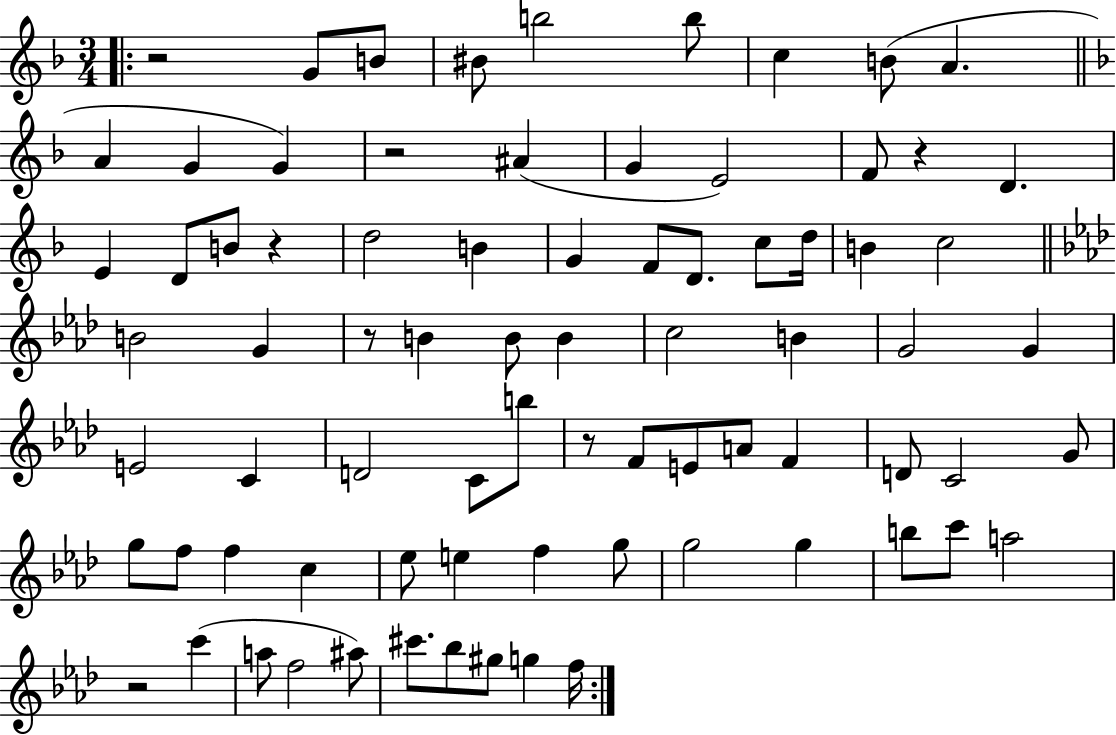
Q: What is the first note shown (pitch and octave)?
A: G4